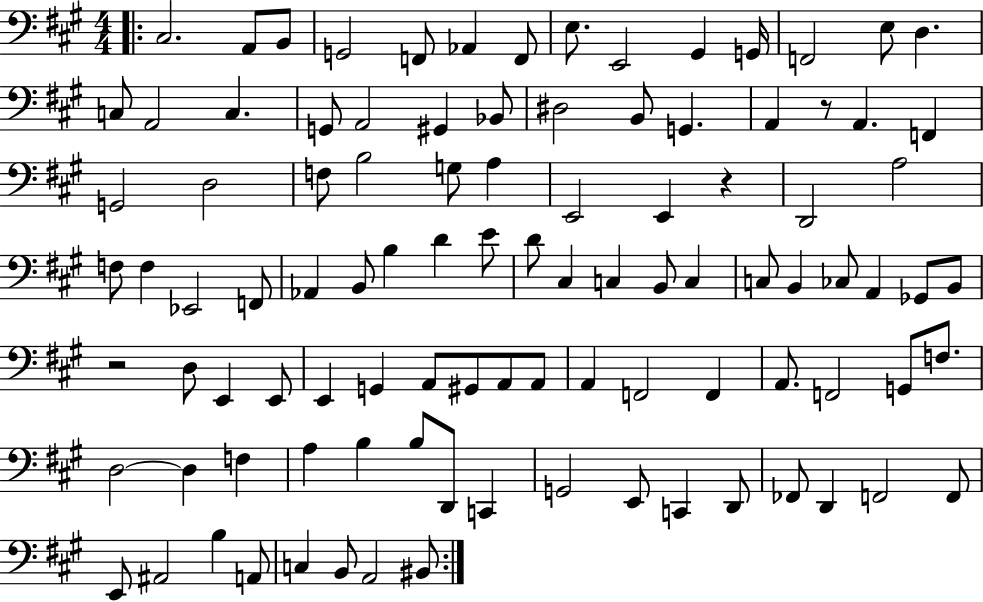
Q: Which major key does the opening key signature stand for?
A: A major